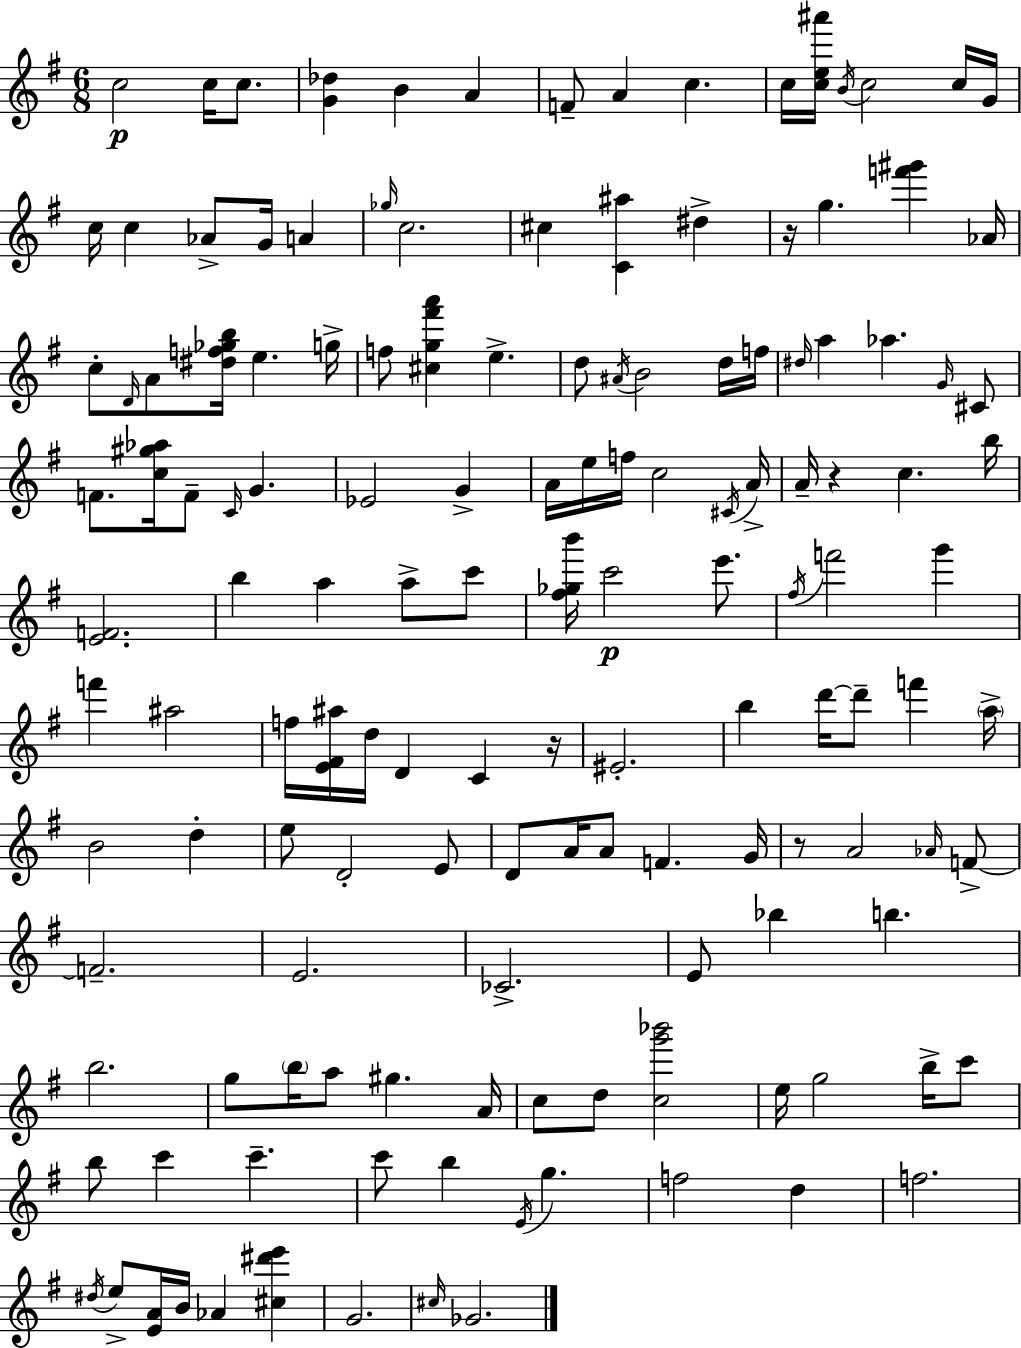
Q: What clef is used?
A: treble